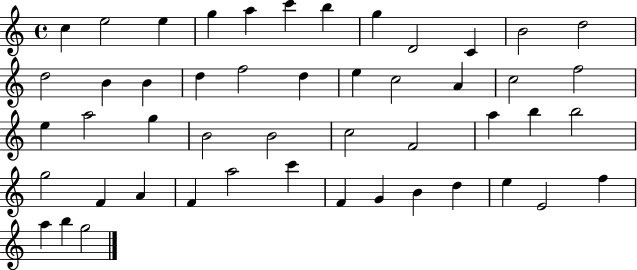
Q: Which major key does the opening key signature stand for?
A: C major